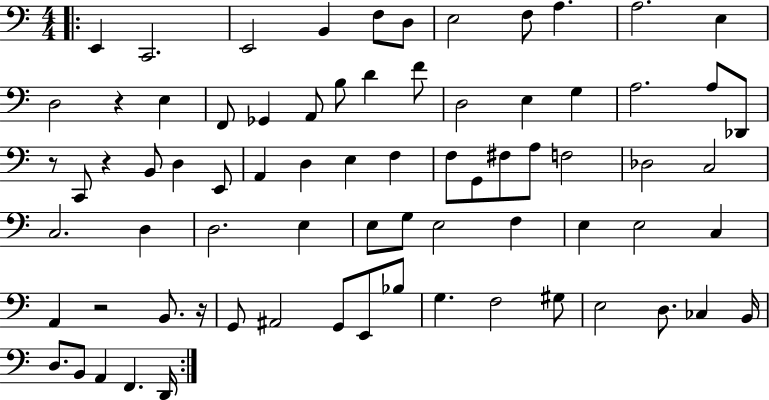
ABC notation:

X:1
T:
M:4/4
L:1/8
K:C clef=bass
|: E,,2 C,,6 | E,,4 B,,2 F, D, | E,4 F, A,3 | A,6 E,2 |
D,4 z2 E,2 | F,, _G,,2 A,, B, D2 F | D,4 E,2 G,2 | A,6 A, _D,, |
z C,, z2 B,, D,2 E,, | A,,2 D,2 E,2 F,2 | F, G,, ^F, A, =F,4 | _D,4 C,4 |
C,6 D,2 | D,6 E,2 | E, G, E,4 F,2 | E,2 E,4 C,2 |
A,,2 z4 B,,3/2 z/2 | G,, ^A,,4 G,, E,, _B, | G,3 F,4 ^G, | E,4 D,3/2 _C,2 B,,/2 |
D,3/2 B,, A,,2 F,,3 D,,/2 :|